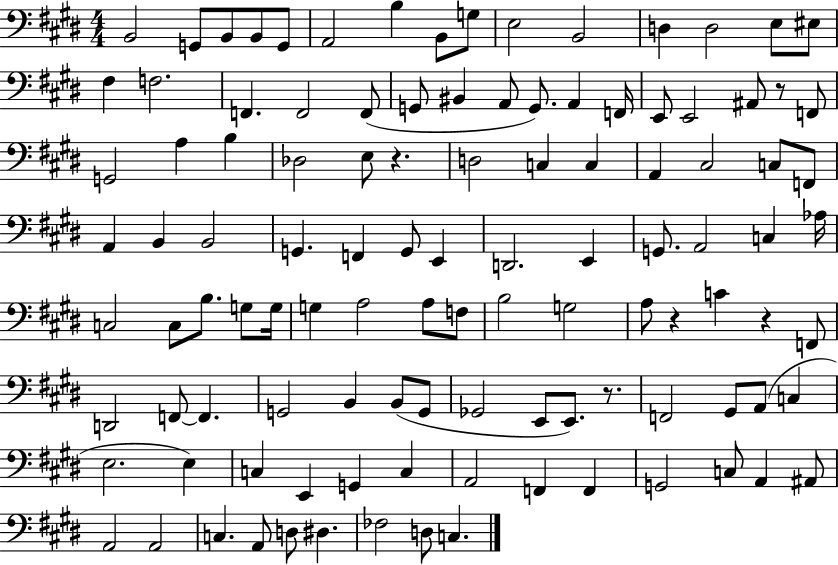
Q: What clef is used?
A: bass